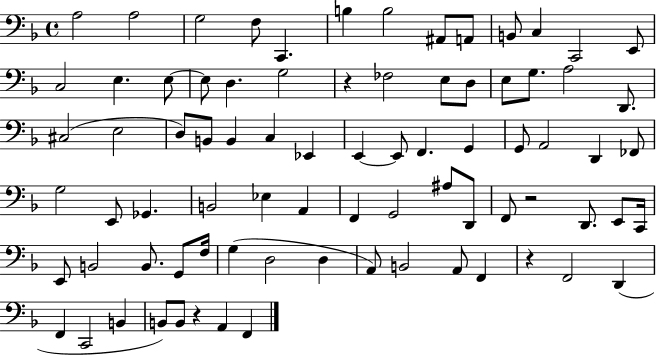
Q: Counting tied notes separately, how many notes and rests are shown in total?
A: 80